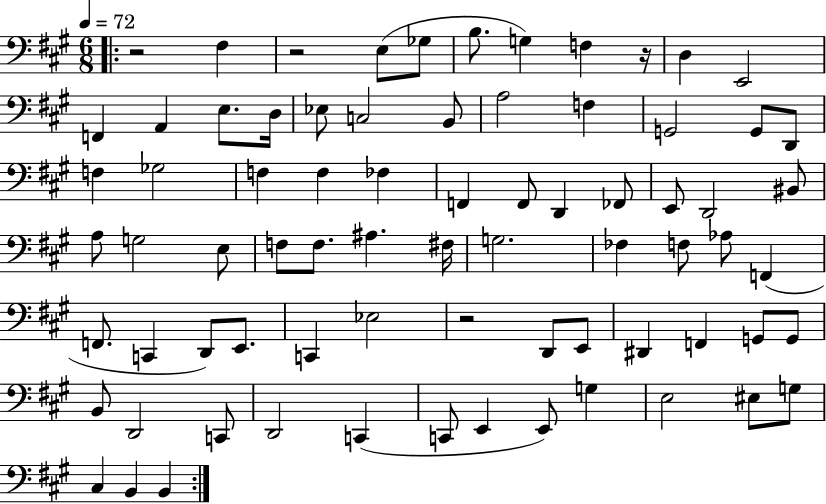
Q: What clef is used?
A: bass